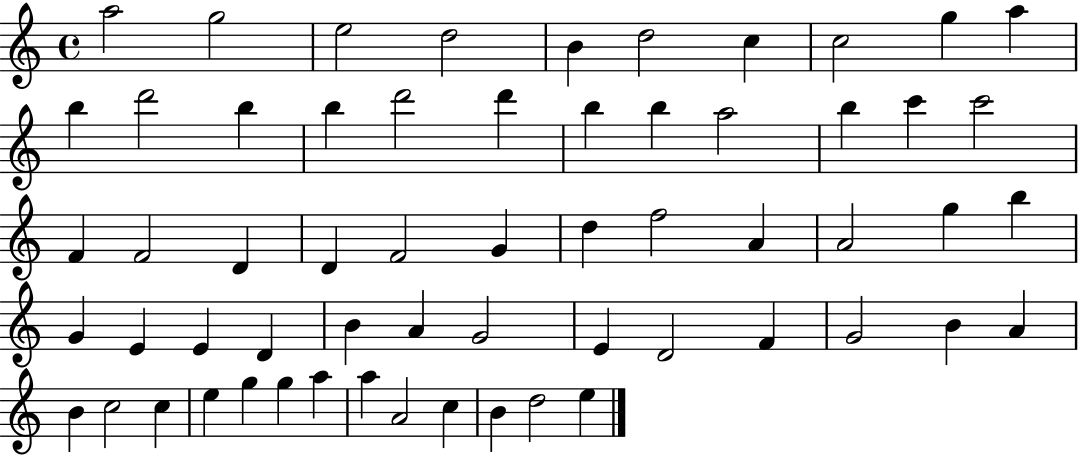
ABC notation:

X:1
T:
M:C
L:1/8
K:C
a4 g4 | e4 d4 | B2 d4 c2 | c4 g2 a2 |
b2 d'4 b2 | b2 d'4 d'2 | b2 b2 a4 | b2 c'2 c'4 |
F2 F4 D2 | D2 F4 G2 | d2 f4 A2 | A4 g2 b2 |
G2 E2 E2 D2 | B2 A2 G4 | E2 D4 F2 | G4 B2 A2 |
B2 c4 c2 | e2 g2 g2 a2 | a2 A4 c2 | B2 d4 e2 |]